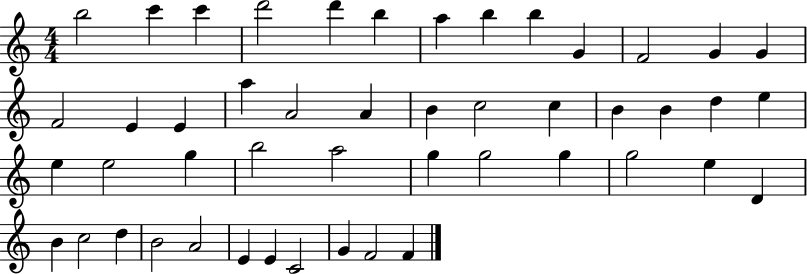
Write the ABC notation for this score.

X:1
T:
M:4/4
L:1/8
K:C
b4 c'2 c'2 | d'4 d'2 b2 | a2 b2 b2 G2 | F4 G2 G2 |
F4 E2 E2 | a2 A4 A2 | B2 c4 c2 | B2 B2 d2 e2 |
e2 e4 g2 | b4 a4 | g2 g4 g2 | g4 e2 D2 |
B2 c4 d2 | B4 A4 | E2 E2 C4 | G2 F4 F2 |]